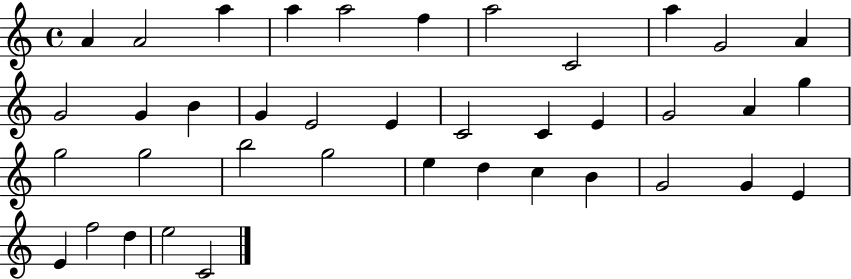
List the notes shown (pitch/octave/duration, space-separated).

A4/q A4/h A5/q A5/q A5/h F5/q A5/h C4/h A5/q G4/h A4/q G4/h G4/q B4/q G4/q E4/h E4/q C4/h C4/q E4/q G4/h A4/q G5/q G5/h G5/h B5/h G5/h E5/q D5/q C5/q B4/q G4/h G4/q E4/q E4/q F5/h D5/q E5/h C4/h